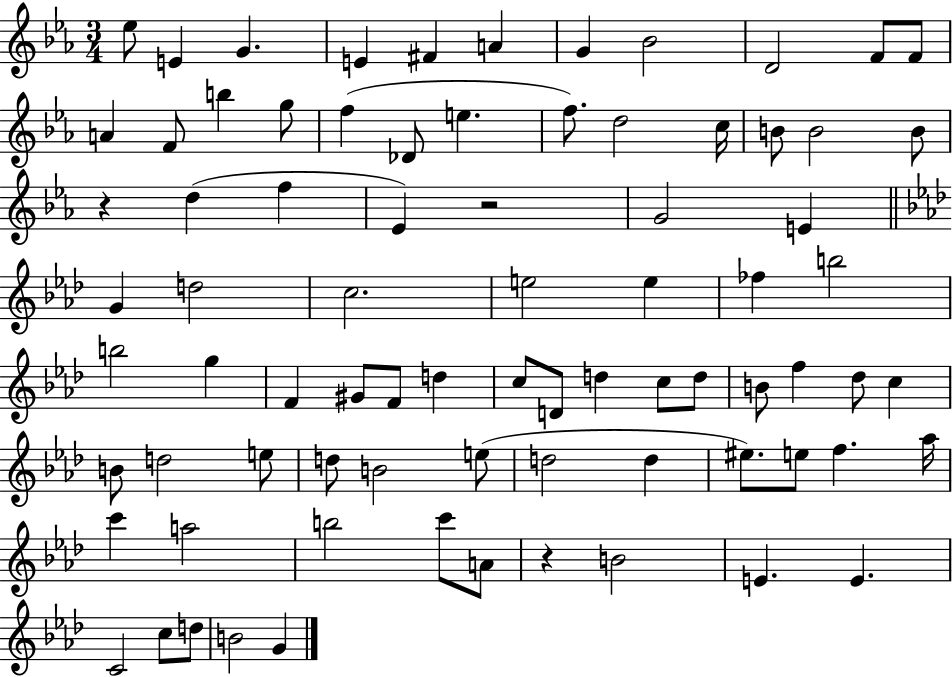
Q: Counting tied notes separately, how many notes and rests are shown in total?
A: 79